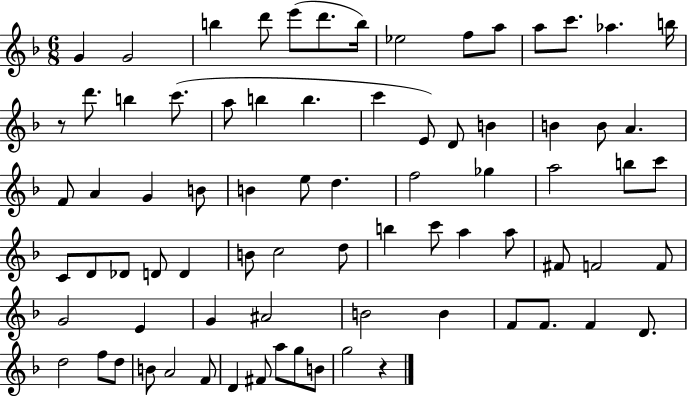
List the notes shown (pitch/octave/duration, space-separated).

G4/q G4/h B5/q D6/e E6/e D6/e. B5/s Eb5/h F5/e A5/e A5/e C6/e. Ab5/q. B5/s R/e D6/e. B5/q C6/e. A5/e B5/q B5/q. C6/q E4/e D4/e B4/q B4/q B4/e A4/q. F4/e A4/q G4/q B4/e B4/q E5/e D5/q. F5/h Gb5/q A5/h B5/e C6/e C4/e D4/e Db4/e D4/e D4/q B4/e C5/h D5/e B5/q C6/e A5/q A5/e F#4/e F4/h F4/e G4/h E4/q G4/q A#4/h B4/h B4/q F4/e F4/e. F4/q D4/e. D5/h F5/e D5/e B4/e A4/h F4/e D4/q F#4/e A5/e G5/e B4/e G5/h R/q